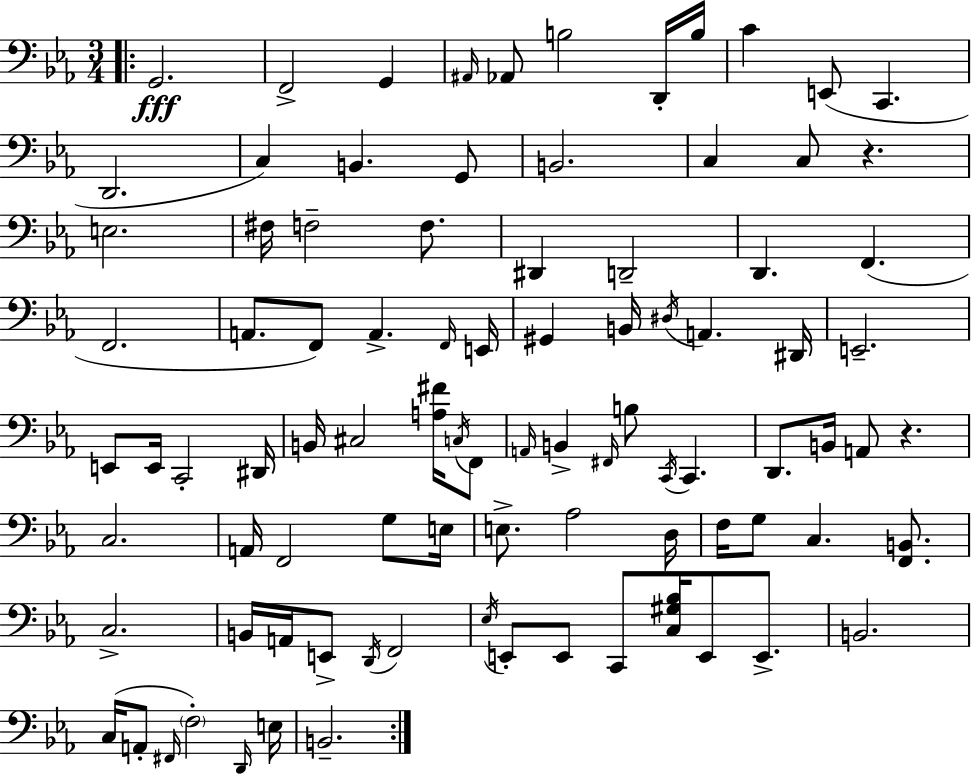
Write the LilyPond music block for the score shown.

{
  \clef bass
  \numericTimeSignature
  \time 3/4
  \key c \minor
  \repeat volta 2 { \bar ".|:" g,2.\fff | f,2-> g,4 | \grace { ais,16 } aes,8 b2 d,16-. b16 | c'4 e,8( c,4. | \break d,2. | c4) b,4. g,8 | b,2. | c4 c8 r4. | \break e2. | fis16 f2-- f8. | dis,4 d,2-- | d,4. f,4.( | \break f,2. | a,8. f,8) a,4.-> \grace { f,16 } e,16 | gis,4 b,16 \acciaccatura { dis16 } a,4. dis,16 | e,2.-- | \break e,8 e,16 c,2-. dis,16 | b,16 cis2 <a fis'>16 \acciaccatura { c16 } f,8 | \grace { a,16 } b,4-> \grace { fis,16 } b8 \acciaccatura { c,16 } c,4. | d,8. b,16 a,8 r4. | \break c2. | a,16 f,2 g8 e16 | e8.-> aes2 d16 | f16 g8 c4. <f, b,>8. | \break c2.-> | b,16 a,16 e,8-> \acciaccatura { d,16 } f,2 | \acciaccatura { ees16 } e,8-. e,8 c,8 <c gis bes>16 e,8 e,8.-> | b,2. | \break c16( a,8-. \grace { fis,16 } \parenthesize f2-.) \grace { d,16 } e16 | b,2.-- | }
}